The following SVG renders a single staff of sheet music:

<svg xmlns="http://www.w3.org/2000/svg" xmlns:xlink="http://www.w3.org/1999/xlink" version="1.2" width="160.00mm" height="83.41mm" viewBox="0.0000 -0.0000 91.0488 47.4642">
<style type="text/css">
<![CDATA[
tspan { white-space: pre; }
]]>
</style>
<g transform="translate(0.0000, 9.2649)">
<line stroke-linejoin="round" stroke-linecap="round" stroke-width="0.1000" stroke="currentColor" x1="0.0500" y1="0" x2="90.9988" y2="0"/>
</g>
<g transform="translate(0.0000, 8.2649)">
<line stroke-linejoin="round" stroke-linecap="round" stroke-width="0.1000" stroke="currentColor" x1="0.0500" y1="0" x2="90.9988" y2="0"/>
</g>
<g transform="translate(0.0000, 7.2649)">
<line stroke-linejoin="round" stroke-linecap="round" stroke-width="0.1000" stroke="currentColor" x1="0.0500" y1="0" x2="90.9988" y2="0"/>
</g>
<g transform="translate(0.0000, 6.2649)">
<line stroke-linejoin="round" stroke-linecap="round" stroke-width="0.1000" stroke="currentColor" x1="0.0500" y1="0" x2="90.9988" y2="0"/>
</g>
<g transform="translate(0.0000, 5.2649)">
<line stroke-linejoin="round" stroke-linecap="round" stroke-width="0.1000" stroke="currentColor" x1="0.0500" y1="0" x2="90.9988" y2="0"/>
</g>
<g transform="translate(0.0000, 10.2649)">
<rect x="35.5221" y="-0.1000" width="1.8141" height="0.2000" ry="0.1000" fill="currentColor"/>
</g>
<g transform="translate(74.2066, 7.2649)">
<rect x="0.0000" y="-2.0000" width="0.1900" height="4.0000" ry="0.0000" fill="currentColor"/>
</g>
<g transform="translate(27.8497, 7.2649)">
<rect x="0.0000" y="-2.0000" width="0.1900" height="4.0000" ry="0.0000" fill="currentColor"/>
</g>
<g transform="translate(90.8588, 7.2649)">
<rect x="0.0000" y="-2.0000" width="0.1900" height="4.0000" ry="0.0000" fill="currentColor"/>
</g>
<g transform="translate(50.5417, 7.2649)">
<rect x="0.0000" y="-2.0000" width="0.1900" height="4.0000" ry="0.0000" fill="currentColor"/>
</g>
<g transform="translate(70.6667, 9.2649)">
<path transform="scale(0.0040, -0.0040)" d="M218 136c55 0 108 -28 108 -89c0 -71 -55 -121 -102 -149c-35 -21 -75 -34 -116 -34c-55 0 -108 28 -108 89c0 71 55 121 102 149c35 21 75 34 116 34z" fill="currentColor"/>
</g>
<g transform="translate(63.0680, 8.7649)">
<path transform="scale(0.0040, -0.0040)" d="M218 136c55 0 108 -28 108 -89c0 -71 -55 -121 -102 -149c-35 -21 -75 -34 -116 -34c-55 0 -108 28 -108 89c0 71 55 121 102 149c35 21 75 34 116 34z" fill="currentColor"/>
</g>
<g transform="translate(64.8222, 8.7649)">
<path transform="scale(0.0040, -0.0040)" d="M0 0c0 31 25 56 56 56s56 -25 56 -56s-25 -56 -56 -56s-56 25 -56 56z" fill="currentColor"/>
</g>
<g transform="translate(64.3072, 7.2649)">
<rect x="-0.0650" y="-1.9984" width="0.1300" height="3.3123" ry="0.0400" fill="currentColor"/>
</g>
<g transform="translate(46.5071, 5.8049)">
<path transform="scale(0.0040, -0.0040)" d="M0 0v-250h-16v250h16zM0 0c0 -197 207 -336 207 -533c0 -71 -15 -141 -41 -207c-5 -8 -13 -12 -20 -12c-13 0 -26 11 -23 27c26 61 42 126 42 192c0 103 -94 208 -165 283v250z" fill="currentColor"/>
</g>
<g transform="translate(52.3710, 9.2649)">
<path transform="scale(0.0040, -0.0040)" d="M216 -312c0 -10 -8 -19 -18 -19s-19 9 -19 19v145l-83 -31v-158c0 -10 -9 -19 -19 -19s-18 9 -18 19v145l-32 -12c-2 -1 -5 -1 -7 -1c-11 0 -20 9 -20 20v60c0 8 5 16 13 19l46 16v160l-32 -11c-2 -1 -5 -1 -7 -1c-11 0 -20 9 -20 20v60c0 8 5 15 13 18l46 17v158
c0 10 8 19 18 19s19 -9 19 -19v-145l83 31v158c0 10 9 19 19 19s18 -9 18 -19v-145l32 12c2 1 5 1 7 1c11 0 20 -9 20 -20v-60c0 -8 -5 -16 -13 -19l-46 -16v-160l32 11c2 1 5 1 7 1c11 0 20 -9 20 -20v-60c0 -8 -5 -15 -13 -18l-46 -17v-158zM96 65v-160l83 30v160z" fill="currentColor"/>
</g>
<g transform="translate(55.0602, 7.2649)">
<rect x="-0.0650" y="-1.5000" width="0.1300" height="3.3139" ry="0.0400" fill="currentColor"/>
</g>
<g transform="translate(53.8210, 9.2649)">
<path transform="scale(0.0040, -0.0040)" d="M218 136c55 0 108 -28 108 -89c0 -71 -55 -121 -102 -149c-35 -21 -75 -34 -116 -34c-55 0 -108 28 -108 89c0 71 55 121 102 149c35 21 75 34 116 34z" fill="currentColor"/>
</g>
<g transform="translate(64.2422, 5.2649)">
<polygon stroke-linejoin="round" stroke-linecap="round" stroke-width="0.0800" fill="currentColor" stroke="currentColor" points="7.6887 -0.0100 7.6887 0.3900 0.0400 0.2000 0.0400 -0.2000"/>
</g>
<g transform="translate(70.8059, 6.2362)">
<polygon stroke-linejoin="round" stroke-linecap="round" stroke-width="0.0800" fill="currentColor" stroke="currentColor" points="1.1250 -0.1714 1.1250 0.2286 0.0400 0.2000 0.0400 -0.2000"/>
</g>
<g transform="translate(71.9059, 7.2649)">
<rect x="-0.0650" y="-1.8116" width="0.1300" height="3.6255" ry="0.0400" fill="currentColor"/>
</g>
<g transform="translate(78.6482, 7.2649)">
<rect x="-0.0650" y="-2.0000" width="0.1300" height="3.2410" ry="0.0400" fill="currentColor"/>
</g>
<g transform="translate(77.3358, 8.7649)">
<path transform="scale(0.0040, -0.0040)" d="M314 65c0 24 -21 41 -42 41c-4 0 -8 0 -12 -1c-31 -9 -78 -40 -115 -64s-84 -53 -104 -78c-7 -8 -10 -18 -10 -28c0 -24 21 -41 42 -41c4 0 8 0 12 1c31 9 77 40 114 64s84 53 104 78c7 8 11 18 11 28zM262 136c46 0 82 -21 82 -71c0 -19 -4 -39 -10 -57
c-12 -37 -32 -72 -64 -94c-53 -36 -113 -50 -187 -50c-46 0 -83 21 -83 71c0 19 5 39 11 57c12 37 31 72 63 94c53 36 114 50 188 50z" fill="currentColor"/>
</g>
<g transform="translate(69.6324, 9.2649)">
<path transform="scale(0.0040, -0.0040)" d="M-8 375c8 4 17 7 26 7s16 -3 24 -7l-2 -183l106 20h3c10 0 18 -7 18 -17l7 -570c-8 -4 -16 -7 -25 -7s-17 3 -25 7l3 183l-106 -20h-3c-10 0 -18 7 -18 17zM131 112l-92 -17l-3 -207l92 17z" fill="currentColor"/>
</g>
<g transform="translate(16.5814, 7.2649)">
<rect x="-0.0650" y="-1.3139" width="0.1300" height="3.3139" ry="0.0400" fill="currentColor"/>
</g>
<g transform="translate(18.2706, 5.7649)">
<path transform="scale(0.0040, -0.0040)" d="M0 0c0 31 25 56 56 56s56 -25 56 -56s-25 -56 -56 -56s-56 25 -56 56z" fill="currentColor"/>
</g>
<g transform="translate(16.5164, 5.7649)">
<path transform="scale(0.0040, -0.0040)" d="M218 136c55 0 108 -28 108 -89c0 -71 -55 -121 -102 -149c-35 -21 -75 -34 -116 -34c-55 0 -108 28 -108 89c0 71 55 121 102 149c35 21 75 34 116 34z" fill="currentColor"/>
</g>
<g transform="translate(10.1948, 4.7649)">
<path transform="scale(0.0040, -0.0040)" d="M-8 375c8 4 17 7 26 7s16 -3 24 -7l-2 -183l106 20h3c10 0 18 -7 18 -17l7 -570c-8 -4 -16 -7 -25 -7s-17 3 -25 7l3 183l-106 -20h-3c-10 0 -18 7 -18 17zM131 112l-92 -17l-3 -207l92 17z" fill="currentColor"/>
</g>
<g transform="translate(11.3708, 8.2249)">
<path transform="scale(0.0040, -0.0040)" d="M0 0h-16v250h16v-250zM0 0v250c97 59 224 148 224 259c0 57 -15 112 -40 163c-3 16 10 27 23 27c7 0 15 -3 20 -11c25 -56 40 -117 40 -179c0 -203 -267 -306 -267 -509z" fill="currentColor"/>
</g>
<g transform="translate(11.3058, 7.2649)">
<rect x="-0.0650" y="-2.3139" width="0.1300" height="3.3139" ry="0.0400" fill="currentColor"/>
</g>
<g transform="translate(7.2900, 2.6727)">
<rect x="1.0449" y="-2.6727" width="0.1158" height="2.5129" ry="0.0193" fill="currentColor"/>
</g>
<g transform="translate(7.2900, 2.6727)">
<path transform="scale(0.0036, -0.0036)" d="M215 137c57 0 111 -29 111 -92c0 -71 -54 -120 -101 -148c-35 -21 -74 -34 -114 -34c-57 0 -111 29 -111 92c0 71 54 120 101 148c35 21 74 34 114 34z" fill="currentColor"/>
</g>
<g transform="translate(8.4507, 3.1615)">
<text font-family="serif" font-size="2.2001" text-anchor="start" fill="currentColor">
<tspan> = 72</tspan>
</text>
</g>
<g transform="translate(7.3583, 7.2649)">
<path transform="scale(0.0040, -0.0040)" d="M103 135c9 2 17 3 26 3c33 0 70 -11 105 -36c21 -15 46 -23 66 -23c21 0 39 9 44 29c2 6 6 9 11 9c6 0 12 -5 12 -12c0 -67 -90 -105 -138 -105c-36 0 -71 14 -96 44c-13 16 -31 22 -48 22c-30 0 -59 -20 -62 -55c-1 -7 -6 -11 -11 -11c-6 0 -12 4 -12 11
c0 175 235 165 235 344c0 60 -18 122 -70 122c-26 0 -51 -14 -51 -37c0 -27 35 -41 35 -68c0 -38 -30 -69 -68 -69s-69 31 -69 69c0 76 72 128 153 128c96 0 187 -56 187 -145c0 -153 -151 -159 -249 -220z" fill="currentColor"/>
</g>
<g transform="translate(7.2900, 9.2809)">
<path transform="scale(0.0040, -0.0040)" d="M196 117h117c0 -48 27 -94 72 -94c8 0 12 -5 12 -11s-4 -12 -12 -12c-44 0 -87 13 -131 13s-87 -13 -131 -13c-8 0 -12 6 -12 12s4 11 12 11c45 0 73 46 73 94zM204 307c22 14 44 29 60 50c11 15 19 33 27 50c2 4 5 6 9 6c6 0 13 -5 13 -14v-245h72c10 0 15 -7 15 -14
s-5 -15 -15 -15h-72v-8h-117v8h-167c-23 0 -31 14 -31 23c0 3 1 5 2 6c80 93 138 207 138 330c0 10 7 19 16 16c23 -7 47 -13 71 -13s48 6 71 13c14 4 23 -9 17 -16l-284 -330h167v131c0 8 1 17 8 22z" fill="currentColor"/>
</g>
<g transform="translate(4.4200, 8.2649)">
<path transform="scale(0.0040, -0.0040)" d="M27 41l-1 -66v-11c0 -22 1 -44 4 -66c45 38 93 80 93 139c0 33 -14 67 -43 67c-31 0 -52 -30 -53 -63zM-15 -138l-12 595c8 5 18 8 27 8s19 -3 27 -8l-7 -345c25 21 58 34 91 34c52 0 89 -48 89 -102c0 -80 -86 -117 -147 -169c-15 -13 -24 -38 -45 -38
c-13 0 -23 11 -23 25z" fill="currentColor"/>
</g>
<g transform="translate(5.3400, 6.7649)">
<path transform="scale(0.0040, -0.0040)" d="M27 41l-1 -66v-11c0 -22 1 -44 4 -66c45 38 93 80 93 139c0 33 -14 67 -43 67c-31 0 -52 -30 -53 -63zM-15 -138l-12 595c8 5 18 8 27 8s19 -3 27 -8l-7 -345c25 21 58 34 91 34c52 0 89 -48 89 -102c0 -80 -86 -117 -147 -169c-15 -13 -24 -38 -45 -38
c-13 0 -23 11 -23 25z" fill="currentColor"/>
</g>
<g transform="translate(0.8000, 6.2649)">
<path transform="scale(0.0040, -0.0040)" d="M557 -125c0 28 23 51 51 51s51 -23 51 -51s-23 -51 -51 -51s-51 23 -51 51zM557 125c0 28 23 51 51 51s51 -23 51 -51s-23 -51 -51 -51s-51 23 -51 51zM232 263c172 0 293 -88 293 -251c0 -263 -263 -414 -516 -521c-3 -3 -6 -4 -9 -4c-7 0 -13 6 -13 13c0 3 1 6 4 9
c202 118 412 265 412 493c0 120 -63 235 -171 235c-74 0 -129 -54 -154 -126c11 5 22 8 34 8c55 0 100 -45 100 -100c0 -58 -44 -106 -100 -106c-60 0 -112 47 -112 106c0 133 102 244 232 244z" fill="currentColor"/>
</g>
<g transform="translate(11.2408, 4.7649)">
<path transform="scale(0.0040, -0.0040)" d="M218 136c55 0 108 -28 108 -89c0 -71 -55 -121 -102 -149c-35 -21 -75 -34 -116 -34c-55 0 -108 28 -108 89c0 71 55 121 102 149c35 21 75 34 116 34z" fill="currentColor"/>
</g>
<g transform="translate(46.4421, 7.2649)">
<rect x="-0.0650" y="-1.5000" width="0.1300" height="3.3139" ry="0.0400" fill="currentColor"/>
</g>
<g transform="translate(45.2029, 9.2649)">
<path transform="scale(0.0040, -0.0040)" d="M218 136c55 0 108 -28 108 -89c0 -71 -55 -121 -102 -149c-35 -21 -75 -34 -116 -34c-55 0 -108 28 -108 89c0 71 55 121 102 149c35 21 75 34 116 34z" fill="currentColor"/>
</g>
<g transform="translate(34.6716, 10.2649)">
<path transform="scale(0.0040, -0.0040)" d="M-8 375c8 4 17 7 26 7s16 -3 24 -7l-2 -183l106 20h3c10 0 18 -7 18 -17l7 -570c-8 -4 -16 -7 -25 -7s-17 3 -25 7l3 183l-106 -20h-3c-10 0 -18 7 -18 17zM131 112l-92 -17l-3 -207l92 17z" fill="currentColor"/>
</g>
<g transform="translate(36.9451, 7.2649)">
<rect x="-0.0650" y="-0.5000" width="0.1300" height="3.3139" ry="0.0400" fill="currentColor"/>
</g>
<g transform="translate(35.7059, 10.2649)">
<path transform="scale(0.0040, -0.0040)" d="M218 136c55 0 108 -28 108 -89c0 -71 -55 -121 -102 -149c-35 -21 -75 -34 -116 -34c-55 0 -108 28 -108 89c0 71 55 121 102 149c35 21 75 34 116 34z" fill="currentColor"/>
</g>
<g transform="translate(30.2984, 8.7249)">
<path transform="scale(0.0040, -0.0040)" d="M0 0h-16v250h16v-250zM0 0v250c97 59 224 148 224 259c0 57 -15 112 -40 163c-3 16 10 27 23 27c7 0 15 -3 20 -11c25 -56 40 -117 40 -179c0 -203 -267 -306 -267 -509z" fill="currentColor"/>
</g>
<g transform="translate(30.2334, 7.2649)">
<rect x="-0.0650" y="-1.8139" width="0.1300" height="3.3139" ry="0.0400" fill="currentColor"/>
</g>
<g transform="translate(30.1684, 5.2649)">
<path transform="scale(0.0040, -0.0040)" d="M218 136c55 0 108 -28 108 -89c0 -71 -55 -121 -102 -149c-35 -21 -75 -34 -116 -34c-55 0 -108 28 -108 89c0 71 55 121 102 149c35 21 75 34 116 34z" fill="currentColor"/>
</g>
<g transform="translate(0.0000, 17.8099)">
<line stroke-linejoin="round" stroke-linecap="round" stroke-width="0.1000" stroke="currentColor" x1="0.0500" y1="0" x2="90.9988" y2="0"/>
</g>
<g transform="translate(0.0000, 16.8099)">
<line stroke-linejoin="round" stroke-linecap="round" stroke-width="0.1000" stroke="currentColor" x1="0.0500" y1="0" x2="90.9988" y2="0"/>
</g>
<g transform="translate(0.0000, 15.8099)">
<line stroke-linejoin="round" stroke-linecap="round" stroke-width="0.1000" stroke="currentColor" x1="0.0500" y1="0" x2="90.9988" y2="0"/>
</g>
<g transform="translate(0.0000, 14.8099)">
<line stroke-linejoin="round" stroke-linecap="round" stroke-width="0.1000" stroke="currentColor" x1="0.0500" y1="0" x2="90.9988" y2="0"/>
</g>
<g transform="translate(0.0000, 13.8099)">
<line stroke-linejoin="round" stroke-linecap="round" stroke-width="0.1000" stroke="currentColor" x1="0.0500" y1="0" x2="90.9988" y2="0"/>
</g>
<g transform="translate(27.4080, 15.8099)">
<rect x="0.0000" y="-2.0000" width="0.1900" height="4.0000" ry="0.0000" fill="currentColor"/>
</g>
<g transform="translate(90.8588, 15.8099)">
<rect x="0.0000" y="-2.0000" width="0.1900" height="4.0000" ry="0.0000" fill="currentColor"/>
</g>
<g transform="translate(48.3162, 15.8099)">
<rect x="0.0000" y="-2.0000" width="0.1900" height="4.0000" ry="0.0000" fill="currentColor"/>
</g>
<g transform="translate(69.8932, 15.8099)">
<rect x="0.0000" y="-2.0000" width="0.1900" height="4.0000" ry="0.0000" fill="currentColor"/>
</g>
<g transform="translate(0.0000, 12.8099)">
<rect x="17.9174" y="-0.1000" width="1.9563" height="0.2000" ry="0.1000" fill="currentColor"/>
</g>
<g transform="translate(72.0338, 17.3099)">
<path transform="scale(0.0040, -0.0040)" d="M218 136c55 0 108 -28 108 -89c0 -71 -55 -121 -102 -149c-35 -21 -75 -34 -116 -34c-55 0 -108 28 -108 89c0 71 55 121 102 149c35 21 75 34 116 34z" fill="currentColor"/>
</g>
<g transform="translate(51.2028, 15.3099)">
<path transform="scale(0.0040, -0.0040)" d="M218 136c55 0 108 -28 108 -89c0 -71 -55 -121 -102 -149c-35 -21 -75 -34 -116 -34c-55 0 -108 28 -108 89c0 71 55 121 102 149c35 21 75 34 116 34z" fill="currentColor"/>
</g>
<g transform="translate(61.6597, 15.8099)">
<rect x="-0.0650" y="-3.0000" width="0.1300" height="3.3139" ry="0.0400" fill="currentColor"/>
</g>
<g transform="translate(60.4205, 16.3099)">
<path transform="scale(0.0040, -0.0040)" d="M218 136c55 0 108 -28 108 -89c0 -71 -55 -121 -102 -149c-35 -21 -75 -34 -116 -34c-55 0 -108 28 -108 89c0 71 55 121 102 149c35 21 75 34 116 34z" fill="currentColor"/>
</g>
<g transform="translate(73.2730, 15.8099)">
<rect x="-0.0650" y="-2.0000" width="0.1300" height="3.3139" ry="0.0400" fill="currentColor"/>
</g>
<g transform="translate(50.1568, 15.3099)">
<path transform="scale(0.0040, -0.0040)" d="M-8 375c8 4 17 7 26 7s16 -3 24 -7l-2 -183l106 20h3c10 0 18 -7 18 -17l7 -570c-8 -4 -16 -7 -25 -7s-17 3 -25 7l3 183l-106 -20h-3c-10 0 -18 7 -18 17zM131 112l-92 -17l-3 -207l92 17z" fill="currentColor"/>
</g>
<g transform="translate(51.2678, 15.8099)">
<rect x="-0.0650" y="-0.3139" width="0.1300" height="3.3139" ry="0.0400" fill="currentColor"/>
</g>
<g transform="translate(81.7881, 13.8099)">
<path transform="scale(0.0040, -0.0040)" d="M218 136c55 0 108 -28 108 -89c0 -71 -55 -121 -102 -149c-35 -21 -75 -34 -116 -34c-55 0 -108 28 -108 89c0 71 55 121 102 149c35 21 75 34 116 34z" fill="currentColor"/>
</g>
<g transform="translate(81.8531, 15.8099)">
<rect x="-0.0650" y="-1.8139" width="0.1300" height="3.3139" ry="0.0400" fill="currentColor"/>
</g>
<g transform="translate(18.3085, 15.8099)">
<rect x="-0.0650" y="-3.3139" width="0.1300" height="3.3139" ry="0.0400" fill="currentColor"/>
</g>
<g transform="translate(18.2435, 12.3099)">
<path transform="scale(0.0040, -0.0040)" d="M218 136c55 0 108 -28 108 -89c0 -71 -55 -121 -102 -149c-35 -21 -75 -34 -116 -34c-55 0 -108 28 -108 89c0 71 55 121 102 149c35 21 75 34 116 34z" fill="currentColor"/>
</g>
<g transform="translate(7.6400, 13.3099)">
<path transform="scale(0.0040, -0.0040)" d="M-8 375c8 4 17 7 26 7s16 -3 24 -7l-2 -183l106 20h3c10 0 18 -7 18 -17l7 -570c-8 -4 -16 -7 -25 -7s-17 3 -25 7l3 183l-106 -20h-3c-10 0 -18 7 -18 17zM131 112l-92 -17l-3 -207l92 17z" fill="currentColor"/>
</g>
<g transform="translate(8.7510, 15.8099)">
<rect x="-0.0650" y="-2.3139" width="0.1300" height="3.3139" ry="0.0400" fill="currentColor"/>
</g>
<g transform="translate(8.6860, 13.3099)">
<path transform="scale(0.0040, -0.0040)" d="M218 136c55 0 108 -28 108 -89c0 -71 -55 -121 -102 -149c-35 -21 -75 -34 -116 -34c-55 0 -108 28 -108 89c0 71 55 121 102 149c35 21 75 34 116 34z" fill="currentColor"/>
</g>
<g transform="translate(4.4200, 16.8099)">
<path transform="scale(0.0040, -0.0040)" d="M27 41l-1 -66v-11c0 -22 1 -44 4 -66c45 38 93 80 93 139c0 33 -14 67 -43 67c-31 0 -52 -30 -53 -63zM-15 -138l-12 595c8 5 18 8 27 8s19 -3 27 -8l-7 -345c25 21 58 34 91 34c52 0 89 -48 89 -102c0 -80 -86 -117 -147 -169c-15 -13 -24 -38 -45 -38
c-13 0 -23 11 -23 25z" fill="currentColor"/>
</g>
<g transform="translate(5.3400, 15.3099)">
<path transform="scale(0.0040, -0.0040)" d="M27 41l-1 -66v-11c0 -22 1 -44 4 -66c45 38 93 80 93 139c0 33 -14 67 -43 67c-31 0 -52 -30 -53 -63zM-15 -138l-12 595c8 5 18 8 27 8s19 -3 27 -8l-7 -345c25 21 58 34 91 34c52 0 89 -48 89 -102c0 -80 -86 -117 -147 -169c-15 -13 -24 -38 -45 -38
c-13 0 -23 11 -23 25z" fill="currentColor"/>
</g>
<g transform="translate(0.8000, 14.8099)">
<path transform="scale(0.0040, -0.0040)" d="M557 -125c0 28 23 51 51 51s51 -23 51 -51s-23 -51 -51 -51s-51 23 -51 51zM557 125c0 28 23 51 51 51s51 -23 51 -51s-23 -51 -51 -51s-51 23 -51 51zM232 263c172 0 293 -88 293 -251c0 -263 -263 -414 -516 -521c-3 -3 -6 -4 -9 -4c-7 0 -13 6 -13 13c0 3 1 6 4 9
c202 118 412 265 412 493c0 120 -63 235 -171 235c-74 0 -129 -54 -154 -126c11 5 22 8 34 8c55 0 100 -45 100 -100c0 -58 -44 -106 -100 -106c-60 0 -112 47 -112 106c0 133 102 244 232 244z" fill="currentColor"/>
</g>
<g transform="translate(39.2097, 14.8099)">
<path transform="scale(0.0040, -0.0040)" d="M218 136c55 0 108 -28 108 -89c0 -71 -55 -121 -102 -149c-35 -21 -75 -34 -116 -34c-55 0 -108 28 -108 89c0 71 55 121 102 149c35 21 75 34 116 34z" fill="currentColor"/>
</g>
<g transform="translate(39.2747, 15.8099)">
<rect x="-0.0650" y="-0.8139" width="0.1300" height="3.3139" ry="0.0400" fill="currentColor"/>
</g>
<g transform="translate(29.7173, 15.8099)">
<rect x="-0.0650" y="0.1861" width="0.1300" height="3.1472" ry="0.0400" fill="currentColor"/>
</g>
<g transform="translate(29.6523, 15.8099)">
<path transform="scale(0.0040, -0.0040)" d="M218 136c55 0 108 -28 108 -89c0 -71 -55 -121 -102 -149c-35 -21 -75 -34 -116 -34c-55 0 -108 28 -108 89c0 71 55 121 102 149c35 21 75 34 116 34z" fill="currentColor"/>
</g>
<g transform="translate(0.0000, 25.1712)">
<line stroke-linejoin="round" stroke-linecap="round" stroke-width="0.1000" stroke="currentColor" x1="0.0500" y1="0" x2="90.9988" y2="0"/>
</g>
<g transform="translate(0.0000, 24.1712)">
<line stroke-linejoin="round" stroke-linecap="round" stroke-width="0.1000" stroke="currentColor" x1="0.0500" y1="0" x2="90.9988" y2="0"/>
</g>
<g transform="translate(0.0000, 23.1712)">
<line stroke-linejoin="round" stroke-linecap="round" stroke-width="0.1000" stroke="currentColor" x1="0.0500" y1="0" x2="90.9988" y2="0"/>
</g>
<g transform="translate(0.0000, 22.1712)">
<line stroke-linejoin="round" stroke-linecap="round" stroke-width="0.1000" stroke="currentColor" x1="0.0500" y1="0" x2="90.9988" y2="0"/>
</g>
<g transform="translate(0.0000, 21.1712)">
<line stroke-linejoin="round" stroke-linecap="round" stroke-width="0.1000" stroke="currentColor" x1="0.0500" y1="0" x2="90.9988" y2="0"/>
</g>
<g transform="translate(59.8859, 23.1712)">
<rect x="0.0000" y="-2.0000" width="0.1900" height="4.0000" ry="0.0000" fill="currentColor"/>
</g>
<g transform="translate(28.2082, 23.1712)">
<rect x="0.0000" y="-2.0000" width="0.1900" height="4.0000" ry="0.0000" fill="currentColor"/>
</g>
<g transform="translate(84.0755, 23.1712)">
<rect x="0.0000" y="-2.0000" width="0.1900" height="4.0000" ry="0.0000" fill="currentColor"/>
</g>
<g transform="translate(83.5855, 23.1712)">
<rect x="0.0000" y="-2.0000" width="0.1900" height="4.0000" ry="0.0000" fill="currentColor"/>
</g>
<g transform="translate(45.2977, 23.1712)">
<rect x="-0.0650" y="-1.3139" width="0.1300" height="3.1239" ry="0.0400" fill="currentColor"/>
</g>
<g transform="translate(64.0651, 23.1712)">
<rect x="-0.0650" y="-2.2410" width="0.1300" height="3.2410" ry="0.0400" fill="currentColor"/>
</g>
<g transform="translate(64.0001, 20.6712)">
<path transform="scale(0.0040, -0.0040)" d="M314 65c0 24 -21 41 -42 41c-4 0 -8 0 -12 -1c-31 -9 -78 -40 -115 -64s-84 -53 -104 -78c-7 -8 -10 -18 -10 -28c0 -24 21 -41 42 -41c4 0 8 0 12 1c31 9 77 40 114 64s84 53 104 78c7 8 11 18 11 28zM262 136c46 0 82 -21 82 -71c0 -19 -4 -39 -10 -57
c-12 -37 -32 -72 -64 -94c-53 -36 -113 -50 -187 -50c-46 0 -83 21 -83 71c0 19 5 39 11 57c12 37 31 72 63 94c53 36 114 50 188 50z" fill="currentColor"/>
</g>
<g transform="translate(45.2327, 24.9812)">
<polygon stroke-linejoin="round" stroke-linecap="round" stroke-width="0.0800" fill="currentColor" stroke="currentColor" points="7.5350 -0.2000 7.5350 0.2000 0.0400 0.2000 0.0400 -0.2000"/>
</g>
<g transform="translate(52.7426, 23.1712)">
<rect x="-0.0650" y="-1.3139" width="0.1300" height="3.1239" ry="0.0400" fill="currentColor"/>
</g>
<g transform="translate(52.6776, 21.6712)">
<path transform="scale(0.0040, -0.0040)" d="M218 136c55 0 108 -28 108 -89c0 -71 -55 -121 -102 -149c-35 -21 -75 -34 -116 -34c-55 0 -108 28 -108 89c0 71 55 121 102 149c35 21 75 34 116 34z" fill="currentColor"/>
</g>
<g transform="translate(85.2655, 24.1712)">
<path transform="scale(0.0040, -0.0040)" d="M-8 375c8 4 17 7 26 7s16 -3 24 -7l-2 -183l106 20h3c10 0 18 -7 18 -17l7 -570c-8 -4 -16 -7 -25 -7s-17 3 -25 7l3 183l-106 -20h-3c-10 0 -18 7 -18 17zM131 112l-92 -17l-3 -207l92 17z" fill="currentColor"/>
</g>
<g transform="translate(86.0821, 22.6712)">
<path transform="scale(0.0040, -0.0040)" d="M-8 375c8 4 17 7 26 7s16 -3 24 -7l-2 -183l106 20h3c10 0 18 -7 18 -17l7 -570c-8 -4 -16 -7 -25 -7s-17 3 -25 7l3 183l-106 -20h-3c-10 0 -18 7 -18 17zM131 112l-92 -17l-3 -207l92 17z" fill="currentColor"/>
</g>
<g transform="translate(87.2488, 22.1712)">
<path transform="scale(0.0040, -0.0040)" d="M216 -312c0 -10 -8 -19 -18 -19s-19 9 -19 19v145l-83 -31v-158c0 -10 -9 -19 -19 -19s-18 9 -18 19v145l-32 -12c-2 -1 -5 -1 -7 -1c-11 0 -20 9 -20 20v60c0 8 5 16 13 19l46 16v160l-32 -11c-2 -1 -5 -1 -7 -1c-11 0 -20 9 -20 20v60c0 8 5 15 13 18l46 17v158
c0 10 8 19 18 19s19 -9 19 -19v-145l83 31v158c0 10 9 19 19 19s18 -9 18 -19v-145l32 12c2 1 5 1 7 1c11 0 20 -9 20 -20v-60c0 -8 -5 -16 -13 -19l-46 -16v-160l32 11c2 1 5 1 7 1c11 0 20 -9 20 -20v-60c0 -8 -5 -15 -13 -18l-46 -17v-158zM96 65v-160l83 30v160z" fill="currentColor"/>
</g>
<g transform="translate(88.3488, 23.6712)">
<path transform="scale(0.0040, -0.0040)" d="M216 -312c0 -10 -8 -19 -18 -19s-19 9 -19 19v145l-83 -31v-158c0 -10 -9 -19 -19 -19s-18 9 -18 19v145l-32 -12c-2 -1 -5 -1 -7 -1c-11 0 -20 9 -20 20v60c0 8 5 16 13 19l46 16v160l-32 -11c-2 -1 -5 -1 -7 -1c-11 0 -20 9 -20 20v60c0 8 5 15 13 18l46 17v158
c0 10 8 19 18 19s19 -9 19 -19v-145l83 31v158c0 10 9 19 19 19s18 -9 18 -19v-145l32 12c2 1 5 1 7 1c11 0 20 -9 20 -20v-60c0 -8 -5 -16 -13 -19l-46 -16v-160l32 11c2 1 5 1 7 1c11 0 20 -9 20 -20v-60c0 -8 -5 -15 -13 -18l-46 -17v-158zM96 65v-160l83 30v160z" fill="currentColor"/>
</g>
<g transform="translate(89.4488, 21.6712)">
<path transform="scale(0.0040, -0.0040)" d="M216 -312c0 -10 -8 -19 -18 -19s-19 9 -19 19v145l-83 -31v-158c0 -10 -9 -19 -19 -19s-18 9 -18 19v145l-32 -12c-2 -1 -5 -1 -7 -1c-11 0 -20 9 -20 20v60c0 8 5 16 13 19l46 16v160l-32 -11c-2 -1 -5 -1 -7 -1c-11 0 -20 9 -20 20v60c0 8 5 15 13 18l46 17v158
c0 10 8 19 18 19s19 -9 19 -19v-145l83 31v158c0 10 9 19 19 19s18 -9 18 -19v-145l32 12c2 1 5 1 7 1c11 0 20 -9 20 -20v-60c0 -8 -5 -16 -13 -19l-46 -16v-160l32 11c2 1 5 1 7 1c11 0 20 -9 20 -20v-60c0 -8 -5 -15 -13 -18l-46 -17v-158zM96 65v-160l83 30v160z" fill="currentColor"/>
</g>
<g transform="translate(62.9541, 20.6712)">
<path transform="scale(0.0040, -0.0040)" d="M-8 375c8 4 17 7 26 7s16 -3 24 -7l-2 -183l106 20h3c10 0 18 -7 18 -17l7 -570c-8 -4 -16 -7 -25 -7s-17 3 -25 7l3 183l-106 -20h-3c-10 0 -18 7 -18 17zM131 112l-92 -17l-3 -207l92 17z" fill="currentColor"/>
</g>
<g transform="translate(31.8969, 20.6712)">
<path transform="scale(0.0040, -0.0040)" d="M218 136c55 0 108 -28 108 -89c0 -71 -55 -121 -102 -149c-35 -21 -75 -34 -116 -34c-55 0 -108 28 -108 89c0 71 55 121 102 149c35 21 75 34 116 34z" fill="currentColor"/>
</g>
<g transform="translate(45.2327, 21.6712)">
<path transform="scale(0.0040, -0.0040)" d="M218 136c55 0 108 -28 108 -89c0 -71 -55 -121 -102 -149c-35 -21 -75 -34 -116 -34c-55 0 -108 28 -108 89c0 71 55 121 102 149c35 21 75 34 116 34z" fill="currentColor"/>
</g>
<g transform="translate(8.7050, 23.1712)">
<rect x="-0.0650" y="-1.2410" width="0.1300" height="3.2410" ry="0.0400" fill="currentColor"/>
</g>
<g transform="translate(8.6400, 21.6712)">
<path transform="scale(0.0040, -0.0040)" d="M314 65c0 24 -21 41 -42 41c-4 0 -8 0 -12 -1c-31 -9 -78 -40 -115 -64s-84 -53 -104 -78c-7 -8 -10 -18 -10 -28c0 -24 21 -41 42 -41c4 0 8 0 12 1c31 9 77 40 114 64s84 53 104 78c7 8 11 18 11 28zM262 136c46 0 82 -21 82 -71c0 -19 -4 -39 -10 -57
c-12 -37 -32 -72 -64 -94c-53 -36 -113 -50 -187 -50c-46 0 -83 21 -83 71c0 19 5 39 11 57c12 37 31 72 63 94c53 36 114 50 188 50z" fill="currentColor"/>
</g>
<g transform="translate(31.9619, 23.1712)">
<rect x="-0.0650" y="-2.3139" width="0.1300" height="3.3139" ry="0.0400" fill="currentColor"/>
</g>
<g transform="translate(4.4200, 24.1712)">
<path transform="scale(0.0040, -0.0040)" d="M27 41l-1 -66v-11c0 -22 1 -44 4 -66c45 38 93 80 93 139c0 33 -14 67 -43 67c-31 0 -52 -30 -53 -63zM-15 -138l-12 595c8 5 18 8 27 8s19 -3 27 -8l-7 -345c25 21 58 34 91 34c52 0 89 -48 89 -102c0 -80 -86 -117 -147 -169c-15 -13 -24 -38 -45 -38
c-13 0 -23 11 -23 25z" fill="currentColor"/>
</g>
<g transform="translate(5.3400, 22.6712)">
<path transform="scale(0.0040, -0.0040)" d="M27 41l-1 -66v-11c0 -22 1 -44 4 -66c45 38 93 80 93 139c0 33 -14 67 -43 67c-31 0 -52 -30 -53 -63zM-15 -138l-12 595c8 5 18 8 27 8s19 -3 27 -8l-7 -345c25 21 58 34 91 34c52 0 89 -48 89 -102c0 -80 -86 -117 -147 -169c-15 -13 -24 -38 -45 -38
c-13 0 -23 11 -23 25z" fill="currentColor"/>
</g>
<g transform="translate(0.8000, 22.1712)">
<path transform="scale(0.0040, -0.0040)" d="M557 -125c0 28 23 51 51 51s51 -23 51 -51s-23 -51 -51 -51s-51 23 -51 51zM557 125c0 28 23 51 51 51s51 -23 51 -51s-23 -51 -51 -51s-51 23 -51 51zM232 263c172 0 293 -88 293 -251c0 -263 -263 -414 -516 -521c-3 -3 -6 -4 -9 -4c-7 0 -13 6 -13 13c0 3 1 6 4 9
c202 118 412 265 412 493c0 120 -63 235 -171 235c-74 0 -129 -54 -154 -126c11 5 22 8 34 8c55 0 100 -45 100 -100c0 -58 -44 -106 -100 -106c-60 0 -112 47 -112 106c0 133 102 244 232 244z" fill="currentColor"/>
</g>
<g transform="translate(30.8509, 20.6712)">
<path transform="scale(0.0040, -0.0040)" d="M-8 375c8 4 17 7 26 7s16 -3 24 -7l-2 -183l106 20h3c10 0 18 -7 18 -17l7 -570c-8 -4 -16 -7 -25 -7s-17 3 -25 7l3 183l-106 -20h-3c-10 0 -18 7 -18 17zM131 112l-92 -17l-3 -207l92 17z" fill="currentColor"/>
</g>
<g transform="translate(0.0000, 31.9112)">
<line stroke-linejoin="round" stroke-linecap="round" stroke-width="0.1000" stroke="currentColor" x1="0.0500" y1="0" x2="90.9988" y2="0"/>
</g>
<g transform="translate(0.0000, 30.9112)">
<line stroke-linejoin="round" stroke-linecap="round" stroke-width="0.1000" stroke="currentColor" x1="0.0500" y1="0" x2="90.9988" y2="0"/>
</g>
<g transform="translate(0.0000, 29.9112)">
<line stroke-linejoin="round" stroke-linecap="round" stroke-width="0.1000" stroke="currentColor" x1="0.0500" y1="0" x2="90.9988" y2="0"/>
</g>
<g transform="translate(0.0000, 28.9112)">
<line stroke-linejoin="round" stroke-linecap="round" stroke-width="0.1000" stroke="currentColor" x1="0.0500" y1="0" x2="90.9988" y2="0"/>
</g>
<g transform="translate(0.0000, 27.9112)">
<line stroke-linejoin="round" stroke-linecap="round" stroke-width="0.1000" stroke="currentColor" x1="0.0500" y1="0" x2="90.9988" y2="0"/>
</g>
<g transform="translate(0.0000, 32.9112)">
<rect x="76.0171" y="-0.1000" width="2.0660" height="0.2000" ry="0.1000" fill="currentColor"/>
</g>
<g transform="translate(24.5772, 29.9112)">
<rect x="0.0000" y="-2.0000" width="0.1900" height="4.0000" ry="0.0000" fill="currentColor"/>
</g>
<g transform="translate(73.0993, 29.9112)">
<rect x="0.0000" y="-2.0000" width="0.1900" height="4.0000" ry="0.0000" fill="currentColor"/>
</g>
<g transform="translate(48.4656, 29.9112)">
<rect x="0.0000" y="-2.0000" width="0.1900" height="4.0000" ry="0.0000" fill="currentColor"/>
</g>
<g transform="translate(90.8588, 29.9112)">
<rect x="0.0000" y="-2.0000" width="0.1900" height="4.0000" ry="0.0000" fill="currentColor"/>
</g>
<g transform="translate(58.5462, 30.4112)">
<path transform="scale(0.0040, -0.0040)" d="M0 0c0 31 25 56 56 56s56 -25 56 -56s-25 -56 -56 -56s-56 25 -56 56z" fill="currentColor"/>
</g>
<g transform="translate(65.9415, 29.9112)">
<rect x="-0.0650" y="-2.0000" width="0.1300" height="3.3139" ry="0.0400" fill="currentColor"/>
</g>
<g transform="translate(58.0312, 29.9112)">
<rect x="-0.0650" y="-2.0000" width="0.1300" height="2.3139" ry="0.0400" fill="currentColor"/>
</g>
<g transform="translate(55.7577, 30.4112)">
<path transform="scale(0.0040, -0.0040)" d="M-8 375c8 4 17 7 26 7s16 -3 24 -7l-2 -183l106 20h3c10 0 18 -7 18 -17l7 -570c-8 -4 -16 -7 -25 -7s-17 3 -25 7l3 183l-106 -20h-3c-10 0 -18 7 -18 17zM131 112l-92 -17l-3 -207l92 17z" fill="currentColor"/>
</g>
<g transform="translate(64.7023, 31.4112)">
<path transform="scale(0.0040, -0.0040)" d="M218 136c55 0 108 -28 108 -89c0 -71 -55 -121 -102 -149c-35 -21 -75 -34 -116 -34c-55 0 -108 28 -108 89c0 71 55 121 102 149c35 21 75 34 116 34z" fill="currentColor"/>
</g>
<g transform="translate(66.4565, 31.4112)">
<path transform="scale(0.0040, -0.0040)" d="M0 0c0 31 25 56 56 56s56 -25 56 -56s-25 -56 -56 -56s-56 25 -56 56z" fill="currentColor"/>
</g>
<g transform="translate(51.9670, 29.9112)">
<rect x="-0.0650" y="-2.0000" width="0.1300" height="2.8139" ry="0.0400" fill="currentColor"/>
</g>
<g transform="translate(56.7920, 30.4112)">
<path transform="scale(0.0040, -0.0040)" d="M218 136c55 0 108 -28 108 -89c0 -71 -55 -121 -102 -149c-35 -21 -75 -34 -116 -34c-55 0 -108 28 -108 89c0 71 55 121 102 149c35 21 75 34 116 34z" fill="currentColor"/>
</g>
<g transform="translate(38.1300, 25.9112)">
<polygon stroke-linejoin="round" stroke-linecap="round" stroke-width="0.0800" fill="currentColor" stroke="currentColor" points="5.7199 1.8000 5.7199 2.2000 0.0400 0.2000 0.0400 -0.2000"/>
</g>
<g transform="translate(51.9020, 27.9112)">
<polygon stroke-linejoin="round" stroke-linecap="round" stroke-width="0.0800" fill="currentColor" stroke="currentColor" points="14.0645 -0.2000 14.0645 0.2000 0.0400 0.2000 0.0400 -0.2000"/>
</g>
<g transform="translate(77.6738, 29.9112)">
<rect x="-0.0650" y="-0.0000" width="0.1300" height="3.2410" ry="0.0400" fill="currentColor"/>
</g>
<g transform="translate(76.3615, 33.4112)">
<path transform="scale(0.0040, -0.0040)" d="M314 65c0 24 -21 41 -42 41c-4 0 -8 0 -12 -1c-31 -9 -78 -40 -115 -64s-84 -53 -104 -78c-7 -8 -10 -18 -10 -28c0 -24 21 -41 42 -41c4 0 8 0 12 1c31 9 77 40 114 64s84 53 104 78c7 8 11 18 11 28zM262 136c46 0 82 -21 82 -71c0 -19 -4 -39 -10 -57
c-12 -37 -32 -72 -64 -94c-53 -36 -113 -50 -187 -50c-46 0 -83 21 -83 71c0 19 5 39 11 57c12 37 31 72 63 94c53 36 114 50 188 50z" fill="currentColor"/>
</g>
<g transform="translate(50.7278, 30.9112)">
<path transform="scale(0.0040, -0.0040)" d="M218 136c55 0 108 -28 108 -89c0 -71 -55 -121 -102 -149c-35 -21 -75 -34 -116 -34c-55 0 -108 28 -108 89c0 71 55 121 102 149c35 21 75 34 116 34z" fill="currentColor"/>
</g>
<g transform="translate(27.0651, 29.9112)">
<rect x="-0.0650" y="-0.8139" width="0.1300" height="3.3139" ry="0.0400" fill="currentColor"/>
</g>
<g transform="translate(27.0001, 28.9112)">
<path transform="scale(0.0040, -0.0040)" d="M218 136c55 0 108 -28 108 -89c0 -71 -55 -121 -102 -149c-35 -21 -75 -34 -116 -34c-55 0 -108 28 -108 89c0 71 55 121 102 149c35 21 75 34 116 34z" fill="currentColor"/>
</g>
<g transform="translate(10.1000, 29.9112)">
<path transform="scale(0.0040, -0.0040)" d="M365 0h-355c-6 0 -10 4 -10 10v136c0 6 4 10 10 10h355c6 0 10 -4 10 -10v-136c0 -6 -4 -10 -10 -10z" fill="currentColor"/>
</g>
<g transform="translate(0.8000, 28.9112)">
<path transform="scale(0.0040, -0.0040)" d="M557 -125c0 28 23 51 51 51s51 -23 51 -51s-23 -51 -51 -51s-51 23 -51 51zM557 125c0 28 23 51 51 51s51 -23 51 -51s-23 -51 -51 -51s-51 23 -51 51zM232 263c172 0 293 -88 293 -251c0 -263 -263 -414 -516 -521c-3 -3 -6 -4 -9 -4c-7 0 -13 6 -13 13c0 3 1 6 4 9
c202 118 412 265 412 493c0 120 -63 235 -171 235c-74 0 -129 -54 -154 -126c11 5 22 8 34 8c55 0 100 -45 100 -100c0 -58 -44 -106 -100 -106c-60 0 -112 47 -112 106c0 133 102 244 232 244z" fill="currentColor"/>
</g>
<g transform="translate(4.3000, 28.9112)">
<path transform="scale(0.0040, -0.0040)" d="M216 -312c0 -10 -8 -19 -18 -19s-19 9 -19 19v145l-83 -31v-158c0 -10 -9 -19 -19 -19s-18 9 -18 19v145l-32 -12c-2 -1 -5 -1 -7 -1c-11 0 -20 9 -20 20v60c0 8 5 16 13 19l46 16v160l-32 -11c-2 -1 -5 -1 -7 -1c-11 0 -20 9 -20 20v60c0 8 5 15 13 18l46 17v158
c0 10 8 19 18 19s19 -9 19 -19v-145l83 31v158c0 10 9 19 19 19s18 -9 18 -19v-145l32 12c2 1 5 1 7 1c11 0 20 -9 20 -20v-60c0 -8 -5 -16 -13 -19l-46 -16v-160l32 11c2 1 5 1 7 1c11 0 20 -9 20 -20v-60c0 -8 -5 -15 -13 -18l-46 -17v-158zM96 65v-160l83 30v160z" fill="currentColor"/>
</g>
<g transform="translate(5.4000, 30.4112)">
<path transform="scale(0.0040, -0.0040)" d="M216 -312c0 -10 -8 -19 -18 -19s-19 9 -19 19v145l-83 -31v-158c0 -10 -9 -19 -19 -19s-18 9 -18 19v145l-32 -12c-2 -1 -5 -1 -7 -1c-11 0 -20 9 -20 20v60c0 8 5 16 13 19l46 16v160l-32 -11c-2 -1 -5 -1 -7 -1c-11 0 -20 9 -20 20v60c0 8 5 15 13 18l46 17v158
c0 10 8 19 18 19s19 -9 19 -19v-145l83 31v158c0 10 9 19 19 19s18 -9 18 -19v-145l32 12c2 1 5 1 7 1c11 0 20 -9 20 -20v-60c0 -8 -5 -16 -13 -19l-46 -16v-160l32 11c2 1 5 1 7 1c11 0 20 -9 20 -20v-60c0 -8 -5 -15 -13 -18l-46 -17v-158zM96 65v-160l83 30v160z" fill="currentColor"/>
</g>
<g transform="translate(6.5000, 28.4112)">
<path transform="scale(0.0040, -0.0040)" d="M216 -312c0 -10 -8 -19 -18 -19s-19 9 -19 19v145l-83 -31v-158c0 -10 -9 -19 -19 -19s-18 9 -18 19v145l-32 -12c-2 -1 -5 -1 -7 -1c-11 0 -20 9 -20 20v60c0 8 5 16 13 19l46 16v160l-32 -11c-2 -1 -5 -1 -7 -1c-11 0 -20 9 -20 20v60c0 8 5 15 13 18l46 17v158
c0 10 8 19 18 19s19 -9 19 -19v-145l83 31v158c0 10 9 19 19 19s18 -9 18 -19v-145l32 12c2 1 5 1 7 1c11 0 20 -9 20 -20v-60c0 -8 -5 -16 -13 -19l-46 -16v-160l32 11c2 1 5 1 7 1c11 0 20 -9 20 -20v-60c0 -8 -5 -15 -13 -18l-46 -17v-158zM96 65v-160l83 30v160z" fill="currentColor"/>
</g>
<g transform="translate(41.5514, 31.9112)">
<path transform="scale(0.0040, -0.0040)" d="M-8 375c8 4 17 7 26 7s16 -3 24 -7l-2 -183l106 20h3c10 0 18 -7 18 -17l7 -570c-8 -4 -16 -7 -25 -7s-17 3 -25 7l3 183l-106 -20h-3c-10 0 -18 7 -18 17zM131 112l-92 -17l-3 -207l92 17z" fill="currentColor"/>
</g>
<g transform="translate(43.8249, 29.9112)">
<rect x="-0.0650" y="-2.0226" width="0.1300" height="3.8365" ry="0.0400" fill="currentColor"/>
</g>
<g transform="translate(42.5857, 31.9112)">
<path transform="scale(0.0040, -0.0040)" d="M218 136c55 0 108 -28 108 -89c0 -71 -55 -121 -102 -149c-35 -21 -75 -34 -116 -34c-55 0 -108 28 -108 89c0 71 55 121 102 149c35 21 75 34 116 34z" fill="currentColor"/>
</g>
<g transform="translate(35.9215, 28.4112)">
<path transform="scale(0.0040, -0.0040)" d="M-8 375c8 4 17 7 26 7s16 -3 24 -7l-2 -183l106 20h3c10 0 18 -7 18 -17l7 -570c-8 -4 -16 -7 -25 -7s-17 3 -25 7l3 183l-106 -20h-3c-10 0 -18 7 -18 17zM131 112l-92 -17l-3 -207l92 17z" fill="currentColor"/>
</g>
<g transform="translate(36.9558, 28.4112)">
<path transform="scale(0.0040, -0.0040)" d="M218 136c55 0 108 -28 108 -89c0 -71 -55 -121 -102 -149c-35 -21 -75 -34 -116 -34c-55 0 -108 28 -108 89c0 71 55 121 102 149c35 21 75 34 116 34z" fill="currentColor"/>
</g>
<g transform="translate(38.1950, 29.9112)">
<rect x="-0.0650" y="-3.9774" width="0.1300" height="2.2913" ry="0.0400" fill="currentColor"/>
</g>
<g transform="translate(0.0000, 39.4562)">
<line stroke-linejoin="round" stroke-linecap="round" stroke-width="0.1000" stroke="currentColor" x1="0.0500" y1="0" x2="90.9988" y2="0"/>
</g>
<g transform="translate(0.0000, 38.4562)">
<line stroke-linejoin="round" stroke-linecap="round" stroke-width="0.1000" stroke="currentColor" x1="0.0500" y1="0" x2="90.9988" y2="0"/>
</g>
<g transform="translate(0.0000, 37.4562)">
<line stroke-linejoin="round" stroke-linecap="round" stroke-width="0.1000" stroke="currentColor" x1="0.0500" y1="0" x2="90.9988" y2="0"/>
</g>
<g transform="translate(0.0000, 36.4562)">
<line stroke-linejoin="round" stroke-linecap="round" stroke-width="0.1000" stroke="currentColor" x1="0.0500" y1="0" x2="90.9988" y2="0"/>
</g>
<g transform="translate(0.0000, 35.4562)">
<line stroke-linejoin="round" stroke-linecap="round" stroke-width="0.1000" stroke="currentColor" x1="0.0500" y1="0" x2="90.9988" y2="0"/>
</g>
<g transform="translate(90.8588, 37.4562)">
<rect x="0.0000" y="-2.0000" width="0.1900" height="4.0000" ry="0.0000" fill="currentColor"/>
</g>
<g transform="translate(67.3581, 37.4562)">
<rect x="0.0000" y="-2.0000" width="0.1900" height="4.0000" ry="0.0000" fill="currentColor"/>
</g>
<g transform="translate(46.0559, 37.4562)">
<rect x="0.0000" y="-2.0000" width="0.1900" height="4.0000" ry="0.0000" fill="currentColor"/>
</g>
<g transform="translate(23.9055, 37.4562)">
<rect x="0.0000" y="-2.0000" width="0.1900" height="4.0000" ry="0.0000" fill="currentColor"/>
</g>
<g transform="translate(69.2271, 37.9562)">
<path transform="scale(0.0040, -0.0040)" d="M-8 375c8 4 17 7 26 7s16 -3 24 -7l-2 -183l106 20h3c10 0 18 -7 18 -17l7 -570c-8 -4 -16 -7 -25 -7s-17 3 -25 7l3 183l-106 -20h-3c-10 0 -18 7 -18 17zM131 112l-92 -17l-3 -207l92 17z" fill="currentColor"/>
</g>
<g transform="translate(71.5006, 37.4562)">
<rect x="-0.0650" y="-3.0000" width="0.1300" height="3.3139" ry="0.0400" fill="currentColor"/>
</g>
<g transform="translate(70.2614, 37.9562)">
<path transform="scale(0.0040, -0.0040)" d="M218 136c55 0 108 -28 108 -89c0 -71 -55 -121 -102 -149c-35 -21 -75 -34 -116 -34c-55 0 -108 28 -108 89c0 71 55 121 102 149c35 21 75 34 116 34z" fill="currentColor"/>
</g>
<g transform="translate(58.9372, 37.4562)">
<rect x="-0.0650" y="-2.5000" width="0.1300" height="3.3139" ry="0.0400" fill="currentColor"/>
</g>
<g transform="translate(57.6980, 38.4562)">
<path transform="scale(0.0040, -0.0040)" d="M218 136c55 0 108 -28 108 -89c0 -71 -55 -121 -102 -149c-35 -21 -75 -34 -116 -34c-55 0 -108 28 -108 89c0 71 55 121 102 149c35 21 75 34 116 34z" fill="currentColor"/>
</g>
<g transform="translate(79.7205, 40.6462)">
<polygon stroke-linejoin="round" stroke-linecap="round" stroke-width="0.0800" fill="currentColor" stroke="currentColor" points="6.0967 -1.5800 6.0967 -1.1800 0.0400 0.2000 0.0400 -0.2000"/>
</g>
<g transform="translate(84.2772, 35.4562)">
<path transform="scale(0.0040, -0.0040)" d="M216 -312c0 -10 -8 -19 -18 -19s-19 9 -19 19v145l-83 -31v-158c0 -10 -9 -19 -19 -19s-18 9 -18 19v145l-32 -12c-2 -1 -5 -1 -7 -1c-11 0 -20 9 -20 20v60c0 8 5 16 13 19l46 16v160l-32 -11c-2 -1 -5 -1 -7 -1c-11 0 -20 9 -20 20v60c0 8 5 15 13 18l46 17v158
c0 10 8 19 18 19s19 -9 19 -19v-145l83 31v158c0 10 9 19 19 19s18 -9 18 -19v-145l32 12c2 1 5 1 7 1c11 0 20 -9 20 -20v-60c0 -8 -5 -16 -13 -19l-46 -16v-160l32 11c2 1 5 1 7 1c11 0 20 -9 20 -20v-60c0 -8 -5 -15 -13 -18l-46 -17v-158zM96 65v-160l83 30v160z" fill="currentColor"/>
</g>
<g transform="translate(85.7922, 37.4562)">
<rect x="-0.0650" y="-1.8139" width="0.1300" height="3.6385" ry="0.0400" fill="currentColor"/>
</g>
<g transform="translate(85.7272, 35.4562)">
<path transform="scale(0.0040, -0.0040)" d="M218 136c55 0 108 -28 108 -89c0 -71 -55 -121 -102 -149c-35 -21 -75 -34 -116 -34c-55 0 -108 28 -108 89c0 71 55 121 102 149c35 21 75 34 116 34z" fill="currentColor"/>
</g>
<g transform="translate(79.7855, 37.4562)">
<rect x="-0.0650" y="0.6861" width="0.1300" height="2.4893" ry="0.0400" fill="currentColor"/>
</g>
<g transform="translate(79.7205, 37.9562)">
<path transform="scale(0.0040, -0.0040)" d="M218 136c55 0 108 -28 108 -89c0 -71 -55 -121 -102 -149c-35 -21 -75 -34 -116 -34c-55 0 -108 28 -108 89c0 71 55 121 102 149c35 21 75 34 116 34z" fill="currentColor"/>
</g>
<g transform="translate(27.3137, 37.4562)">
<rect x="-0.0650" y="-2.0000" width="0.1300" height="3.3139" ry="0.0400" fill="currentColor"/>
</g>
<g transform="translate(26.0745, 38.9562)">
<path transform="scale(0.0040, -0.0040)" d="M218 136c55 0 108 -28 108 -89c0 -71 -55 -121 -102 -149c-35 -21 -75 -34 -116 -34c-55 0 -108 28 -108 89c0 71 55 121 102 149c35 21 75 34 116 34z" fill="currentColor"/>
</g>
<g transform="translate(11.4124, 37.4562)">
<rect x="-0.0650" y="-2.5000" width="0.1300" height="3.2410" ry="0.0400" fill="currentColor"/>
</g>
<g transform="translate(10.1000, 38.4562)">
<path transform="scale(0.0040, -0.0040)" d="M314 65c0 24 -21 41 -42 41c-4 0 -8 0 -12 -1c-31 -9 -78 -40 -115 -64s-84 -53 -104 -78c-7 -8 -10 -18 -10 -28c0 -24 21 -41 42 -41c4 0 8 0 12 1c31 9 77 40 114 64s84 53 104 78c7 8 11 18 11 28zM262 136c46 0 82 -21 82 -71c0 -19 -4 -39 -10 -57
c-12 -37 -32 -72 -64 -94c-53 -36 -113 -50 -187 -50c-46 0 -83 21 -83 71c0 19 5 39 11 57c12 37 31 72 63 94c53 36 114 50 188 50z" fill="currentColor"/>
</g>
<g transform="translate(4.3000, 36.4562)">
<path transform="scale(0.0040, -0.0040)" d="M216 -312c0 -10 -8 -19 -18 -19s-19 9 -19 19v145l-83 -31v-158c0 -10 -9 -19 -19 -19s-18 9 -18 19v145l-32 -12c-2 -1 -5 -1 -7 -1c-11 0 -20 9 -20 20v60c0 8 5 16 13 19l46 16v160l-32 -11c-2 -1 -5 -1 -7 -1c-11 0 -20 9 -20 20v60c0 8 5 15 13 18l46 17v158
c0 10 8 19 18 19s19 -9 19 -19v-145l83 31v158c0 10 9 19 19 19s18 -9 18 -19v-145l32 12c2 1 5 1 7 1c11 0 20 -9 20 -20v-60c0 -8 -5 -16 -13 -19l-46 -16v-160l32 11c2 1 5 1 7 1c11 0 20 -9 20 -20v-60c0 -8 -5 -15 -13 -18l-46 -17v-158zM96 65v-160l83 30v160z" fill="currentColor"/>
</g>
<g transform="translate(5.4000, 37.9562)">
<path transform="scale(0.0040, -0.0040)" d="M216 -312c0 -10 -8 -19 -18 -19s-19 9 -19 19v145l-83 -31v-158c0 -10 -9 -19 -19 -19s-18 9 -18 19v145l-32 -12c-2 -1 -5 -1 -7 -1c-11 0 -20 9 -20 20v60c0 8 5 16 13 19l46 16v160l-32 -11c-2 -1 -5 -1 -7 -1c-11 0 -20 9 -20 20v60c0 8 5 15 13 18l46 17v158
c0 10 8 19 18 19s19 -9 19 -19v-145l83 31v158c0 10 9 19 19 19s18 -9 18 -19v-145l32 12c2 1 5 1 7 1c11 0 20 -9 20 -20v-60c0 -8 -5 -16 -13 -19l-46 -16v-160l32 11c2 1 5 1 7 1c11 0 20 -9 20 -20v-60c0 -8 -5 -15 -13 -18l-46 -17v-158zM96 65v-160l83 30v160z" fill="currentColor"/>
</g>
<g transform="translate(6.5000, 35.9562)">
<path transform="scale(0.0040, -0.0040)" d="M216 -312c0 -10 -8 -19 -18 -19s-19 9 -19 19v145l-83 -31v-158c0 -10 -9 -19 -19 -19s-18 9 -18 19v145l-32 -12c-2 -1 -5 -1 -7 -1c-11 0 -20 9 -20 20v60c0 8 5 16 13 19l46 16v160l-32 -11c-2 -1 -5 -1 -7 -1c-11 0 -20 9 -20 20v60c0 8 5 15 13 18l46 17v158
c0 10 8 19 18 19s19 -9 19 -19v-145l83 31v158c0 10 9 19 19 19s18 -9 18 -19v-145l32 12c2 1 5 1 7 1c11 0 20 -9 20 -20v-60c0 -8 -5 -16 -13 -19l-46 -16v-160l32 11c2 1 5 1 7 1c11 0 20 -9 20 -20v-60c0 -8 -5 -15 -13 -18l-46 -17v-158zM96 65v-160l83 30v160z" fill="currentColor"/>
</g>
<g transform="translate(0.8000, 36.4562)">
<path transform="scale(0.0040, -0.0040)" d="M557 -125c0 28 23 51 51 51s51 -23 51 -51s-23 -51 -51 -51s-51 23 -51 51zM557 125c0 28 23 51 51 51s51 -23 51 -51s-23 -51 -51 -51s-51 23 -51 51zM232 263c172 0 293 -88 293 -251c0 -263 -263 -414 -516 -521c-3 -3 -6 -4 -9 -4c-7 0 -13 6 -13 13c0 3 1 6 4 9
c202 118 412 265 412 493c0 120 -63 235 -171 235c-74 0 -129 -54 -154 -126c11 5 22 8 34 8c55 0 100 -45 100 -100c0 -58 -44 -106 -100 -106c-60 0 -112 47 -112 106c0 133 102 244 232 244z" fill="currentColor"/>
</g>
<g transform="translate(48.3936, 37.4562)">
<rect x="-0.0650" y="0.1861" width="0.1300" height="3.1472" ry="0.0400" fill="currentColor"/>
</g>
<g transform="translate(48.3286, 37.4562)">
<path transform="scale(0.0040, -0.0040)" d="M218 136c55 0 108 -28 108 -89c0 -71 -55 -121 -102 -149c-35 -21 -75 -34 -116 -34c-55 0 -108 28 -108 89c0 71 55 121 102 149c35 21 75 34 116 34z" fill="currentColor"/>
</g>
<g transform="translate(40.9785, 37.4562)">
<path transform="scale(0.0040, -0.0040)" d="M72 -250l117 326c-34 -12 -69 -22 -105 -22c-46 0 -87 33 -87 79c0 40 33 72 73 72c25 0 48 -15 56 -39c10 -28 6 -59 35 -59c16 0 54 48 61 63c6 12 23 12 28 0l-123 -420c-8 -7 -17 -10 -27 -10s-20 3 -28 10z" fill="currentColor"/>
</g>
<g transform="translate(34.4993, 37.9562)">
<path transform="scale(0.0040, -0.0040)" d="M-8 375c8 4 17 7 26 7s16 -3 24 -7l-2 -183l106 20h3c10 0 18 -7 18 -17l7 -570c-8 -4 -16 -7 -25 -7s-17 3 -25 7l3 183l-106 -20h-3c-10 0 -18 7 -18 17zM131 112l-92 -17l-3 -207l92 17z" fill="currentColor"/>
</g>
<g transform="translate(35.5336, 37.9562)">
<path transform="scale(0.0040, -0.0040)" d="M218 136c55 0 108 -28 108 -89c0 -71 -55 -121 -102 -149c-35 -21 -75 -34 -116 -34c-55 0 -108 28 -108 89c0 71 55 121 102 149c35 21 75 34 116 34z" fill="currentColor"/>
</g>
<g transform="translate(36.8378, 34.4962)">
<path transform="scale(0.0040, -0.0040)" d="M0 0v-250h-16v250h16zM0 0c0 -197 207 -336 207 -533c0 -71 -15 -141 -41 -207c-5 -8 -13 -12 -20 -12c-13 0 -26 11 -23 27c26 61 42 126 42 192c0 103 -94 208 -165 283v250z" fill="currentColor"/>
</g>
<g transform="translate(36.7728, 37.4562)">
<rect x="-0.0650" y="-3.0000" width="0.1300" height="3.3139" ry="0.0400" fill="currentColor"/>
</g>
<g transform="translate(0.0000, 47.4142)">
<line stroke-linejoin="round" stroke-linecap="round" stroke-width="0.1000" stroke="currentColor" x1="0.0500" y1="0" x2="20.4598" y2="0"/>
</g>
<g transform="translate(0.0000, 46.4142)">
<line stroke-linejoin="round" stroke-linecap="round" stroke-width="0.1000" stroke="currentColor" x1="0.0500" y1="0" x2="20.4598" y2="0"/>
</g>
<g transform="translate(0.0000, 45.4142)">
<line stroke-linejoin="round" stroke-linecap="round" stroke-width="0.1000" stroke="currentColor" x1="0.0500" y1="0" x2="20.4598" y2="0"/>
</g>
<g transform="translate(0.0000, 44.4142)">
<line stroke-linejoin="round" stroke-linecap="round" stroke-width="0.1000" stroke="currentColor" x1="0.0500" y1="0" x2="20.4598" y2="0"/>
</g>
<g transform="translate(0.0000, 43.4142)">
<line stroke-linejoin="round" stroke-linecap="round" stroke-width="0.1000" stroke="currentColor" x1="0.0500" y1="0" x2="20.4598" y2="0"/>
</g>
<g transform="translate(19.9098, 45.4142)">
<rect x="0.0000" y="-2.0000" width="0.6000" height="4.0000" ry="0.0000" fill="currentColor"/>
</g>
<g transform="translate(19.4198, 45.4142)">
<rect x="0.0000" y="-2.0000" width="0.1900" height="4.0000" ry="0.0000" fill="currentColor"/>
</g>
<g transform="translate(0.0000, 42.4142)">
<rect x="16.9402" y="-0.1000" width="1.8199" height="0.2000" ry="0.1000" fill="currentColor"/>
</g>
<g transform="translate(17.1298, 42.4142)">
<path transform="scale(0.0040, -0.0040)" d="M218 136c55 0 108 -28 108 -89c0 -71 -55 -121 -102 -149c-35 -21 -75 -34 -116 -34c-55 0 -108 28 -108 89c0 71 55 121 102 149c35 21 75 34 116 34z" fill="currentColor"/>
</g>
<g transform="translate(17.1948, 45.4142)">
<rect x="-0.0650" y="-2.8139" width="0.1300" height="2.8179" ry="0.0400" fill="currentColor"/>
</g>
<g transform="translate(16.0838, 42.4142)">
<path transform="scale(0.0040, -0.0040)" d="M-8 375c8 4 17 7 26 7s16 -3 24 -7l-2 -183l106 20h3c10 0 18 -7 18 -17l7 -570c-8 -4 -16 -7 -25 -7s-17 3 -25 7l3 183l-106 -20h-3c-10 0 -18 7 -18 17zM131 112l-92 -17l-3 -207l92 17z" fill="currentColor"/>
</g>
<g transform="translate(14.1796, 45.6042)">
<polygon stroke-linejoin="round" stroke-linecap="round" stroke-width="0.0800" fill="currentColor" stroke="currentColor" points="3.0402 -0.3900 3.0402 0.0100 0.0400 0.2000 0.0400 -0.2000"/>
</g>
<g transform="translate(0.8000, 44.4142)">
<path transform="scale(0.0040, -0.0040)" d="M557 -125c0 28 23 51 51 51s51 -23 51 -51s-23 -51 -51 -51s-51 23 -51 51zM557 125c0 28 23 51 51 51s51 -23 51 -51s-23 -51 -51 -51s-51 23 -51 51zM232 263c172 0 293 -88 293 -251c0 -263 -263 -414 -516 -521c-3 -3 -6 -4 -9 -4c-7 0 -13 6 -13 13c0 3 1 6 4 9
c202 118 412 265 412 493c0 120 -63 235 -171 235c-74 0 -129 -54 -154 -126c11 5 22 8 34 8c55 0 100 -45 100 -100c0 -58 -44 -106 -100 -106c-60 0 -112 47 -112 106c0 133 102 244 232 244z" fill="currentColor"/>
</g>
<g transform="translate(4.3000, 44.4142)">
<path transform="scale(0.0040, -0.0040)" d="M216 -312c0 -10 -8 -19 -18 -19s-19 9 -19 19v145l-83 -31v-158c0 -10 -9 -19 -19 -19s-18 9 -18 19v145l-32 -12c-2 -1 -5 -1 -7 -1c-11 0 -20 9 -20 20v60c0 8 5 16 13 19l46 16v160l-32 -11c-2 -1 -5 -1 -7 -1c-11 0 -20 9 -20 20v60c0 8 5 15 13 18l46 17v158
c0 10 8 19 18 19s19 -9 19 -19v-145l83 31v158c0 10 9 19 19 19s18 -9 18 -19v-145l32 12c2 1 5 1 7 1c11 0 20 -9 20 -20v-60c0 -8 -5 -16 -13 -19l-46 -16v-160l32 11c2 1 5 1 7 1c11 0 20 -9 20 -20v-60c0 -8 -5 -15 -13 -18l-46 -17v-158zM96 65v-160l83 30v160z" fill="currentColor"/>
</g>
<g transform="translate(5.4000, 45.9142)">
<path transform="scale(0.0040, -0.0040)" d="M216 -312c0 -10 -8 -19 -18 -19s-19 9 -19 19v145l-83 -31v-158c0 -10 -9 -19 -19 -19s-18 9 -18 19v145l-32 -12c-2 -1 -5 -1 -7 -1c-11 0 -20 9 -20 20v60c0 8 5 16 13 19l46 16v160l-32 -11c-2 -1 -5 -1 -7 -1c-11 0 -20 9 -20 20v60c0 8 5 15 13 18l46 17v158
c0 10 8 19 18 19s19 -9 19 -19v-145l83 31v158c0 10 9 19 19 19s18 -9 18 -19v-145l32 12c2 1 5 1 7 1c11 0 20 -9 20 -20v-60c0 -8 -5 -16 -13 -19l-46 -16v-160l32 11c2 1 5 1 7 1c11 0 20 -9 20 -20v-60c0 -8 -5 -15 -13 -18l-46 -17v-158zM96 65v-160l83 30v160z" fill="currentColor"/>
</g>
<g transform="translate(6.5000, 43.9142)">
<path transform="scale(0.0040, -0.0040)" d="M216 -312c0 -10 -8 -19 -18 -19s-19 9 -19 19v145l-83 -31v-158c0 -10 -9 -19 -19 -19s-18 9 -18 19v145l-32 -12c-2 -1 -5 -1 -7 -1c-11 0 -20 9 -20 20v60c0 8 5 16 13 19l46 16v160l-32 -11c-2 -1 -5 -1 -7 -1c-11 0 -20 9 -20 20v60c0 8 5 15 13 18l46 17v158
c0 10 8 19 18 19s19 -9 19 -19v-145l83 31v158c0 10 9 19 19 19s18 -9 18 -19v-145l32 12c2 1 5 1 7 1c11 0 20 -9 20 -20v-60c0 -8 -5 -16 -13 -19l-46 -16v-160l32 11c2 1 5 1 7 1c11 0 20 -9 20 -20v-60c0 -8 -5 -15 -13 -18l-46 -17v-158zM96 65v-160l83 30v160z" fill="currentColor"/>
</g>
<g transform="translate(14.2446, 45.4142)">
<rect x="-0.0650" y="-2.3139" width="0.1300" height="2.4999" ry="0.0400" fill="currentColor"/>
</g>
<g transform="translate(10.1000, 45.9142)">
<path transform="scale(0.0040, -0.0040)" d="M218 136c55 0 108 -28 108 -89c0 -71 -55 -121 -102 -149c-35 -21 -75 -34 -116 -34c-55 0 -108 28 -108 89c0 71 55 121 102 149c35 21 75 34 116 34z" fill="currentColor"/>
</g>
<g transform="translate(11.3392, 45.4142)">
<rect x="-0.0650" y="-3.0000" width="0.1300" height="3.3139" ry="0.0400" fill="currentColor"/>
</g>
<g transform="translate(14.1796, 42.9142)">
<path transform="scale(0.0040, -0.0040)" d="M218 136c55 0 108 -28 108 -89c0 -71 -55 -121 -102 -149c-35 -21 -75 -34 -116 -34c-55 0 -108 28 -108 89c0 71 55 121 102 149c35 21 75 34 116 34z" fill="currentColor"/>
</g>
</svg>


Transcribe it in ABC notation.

X:1
T:
M:2/4
L:1/8
Q:1/4=72
K:Bb clef=bass
=B, G,3 | A, =E,,2 G,, | ^G,,2 A,,3/2 =G,,/2 | A,,4 |
=B,2 D2 | D,2 F,2 | =E,2 C,2 | A,,2 A,2 |
G,4 | =B,2 G, G, | =B,4 ||
K:A clef=bass
z4 | F,2 =G, =G,, | B,, =C,3/2 A,,3/2 | D,,4 |
B,,4 | A,,2 =C, z | D,2 B,,2 | =C,2 =C, ^A, |
C,2 B, =C |]